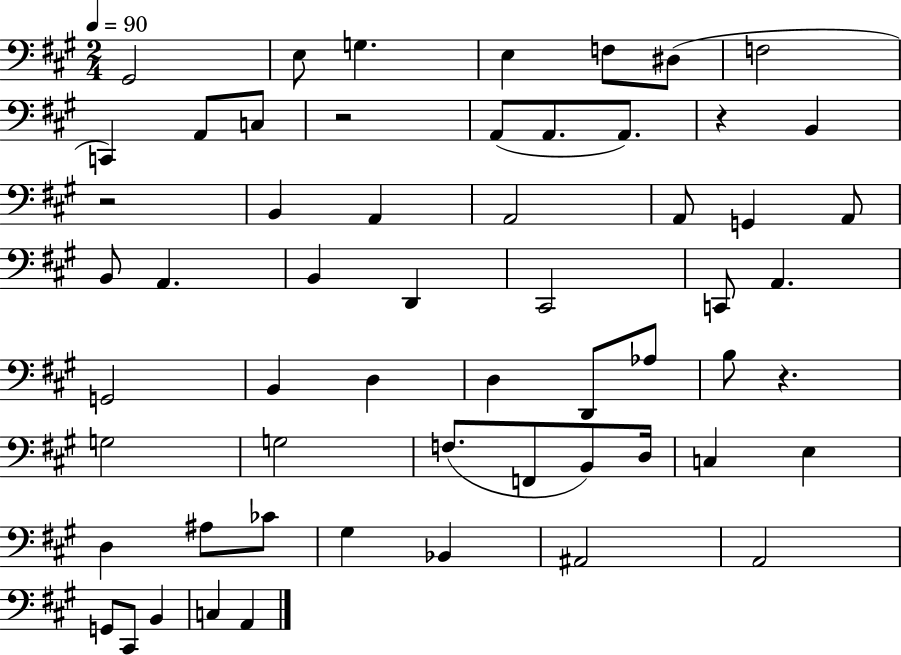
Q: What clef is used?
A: bass